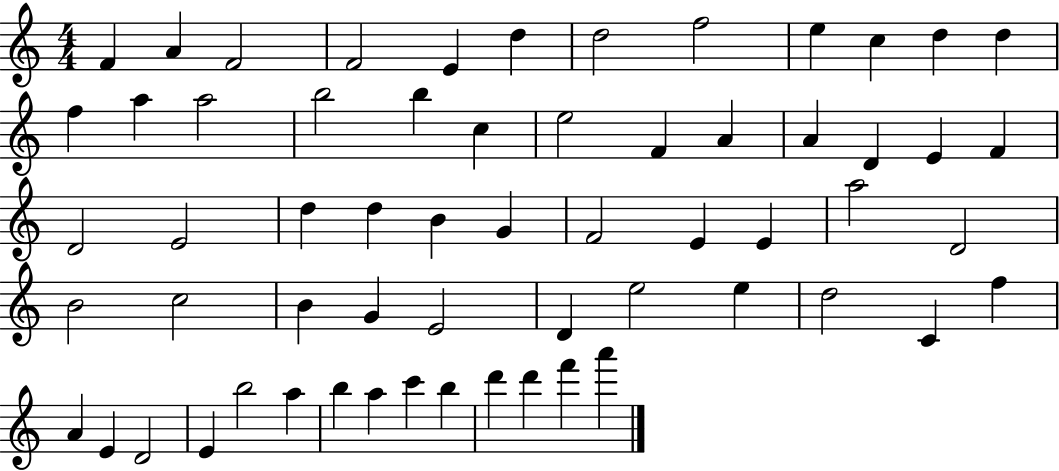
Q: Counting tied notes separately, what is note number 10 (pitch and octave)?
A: C5